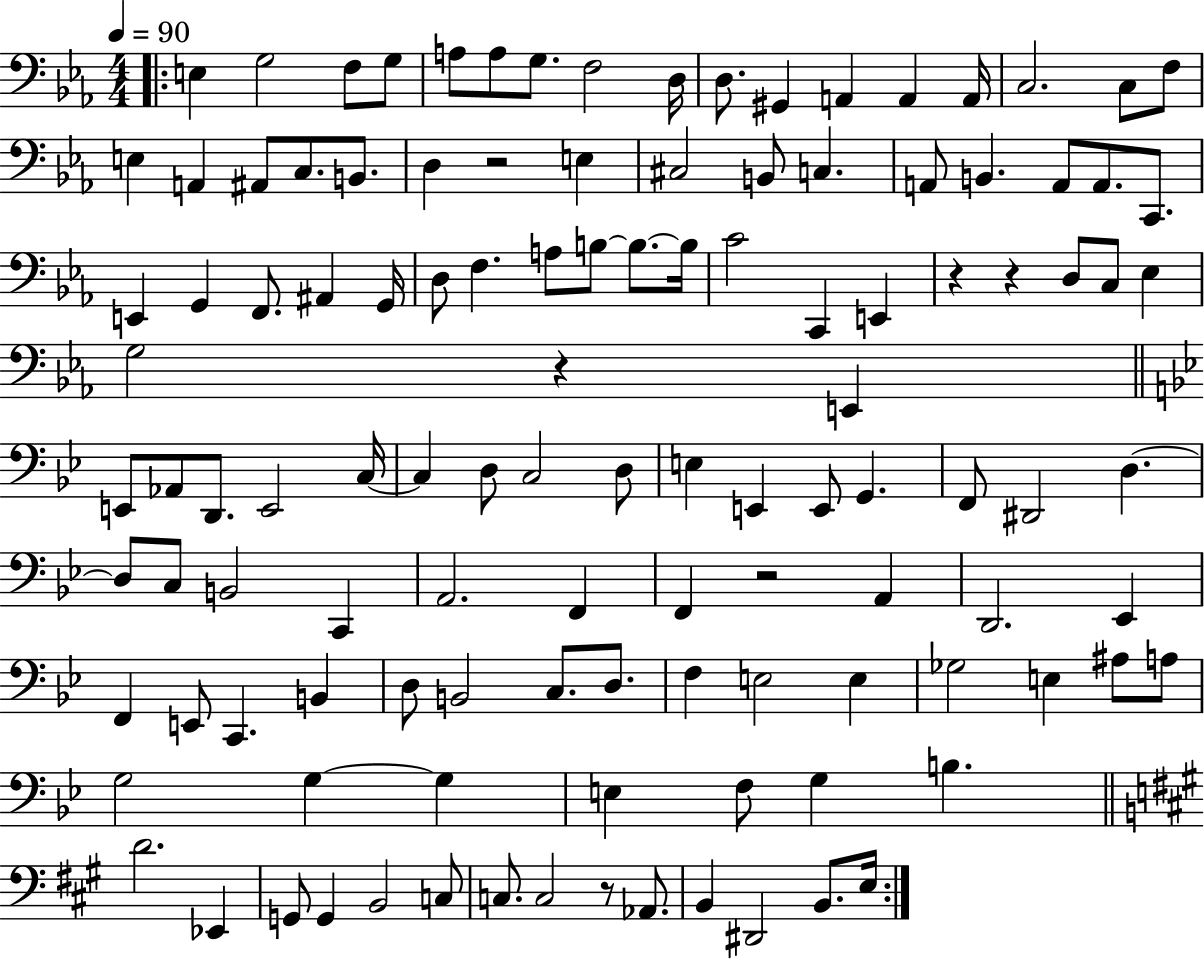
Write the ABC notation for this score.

X:1
T:
M:4/4
L:1/8
Q:1/4=90
K:Eb clef=bass
|: =E,2 G,4 F, G, | =A, =A, G,3/2 F,4 D,/2 | D,3/2 ^G,,2 =A,,2 =A,,2 =A,,/2 | C,6 C, F, |
=E,2 =A,,2 ^A,, C,3/2 =B,,3/2 | D,2 z4 =E,2 | ^C,4 =B,, =C,3 | =A,, =B,,3 =A,, =A,,3/2 C,,3/2 |
=E,,2 G,,2 F,,3/2 ^A,,2 G,,/2 | D, F,3 =A, =B,- =B,3/2- =B,/2 | C4 C,,2 =E,,2 | z2 z2 D, C, E,2 |
G,4 z2 =E,,2 ||
K:Bb clef=bass
=E,, _A,, D,,3/2 =E,,4 C,/2- | C,2 D, C,4 D, | =E,2 =E,,2 =E,, G,,3 | F,, ^D,,4 =D,3- |
D, C, =B,,4 C,,2 | A,,6 F,,2 | F,,2 z4 A,,2 | D,,6 E,,2 |
F,,2 =E,, C,,3 =B,,2 | D, =B,,4 C,3/2 D,3/2 | F,2 =E,4 =E,2 | _G,4 =E,2 ^A, =A, |
G,4 G,2- G,2 | =E,2 F, G,2 =B,3 ||
K:A clef=bass
D6 _E,,2 | =G,, =G,,2 B,,4 =C, | =C,3/2 =C,4 z _A,,3/2 | B,,2 ^D,,4 B,,3/2 E,/2 :|